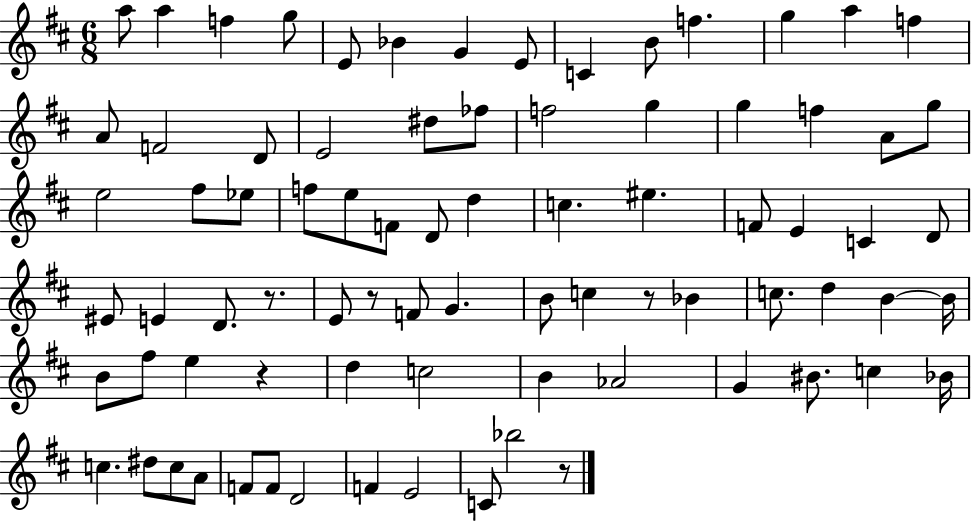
{
  \clef treble
  \numericTimeSignature
  \time 6/8
  \key d \major
  a''8 a''4 f''4 g''8 | e'8 bes'4 g'4 e'8 | c'4 b'8 f''4. | g''4 a''4 f''4 | \break a'8 f'2 d'8 | e'2 dis''8 fes''8 | f''2 g''4 | g''4 f''4 a'8 g''8 | \break e''2 fis''8 ees''8 | f''8 e''8 f'8 d'8 d''4 | c''4. eis''4. | f'8 e'4 c'4 d'8 | \break eis'8 e'4 d'8. r8. | e'8 r8 f'8 g'4. | b'8 c''4 r8 bes'4 | c''8. d''4 b'4~ b'16 | \break b'8 fis''8 e''4 r4 | d''4 c''2 | b'4 aes'2 | g'4 bis'8. c''4 bes'16 | \break c''4. dis''8 c''8 a'8 | f'8 f'8 d'2 | f'4 e'2 | c'8 bes''2 r8 | \break \bar "|."
}